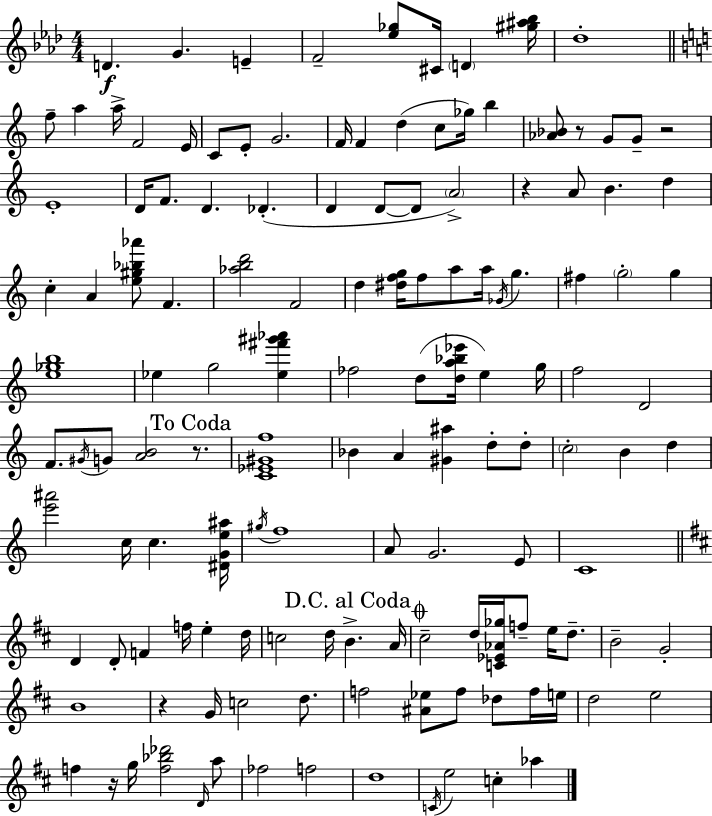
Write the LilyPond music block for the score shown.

{
  \clef treble
  \numericTimeSignature
  \time 4/4
  \key f \minor
  d'4.\f g'4. e'4-- | f'2-- <ees'' ges''>8 cis'16 \parenthesize d'4 <gis'' ais'' bes''>16 | des''1-. | \bar "||" \break \key c \major f''8-- a''4 a''16-> f'2 e'16 | c'8 e'8-. g'2. | f'16 f'4 d''4( c''8 ges''16) b''4 | <aes' bes'>8 r8 g'8 g'8-- r2 | \break e'1-. | d'16 f'8. d'4. des'4.-.( | d'4 d'8~ d'8 \parenthesize a'2->) | r4 a'8 b'4. d''4 | \break c''4-. a'4 <e'' gis'' bes'' aes'''>8 f'4. | <aes'' b'' d'''>2 f'2 | d''4 <dis'' f'' g''>16 f''8 a''8 a''16 \acciaccatura { ges'16 } g''4. | fis''4 \parenthesize g''2-. g''4 | \break <e'' ges'' b''>1 | ees''4 g''2 <ees'' fis''' gis''' aes'''>4 | fes''2 d''8( <d'' a'' bes'' ees'''>16 e''4) g''16 | f''2 d'2 | \break f'8. \acciaccatura { gis'16 } g'8 <a' b'>2 r8. | \once \override Score.RehearsalMark.break-visibility = #begin-of-line-invisible \once \override Score.RehearsalMark.self-alignment-X = #RIGHT \mark "To Coda" <c' ees' gis' f''>1 | bes'4 a'4 <gis' ais''>4 d''8-. d''8-. | \parenthesize c''2-. b'4 d''4 | \break <e''' ais'''>2 c''16 c''4. <dis' g' e'' ais''>16 | \acciaccatura { gis''16 } f''1 | a'8 g'2. e'8 | c'1 | \break \bar "||" \break \key d \major d'4 d'8-. f'4 f''16 e''4-. d''16 | c''2 d''16 b'4.-> a'16 | \once \override Score.RehearsalMark.break-visibility = #begin-of-line-invisible \once \override Score.RehearsalMark.self-alignment-X = #RIGHT \mark "D.C. al Coda" <>^\markup { \musicglyph "scripts.coda" } cis''2-- d''16 <c' ees' aes' ges''>16 f''8-- e''16 d''8.-- | b'2-- g'2-. | \break b'1 | r4 g'16 c''2 d''8. | f''2 <ais' ees''>8 f''8 des''8 f''16 e''16 | d''2 e''2 | \break f''4 r16 g''16 <f'' bes'' des'''>2 \grace { d'16 } a''8 | fes''2 f''2 | d''1 | \acciaccatura { c'16 } e''2 c''4-. aes''4 | \break \bar "|."
}